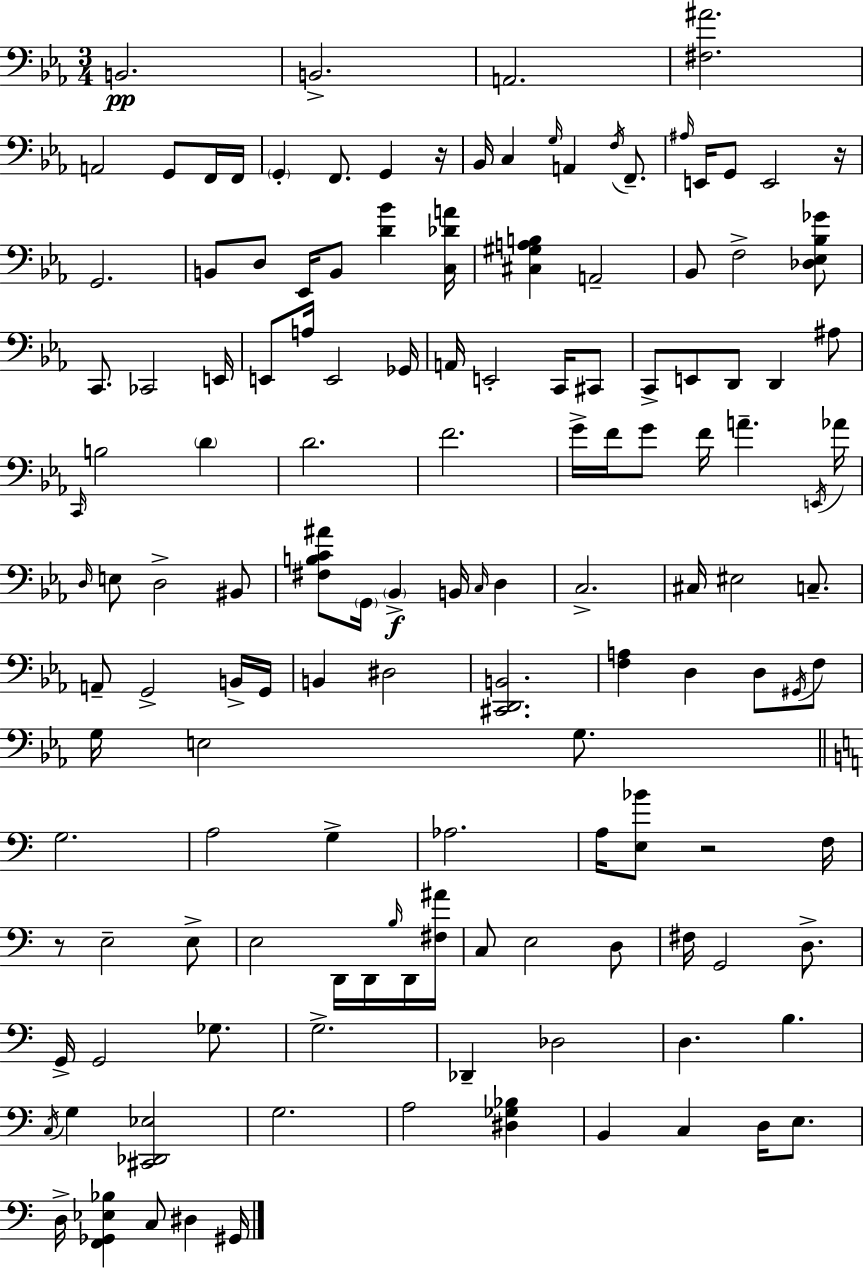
X:1
T:
M:3/4
L:1/8
K:Eb clef=bass
!pp!=B,,6 | !accent!=B,,6 | =A,,6 | [^F,^A]6 |
=A,,4 G,, F,,/2 F,,/2 | .G,,2 F,,3/2 G,,2 z/2 | B,,/2 C,2 {G,/2} =A,,2 {/F,/2} !tenuto!F,,3/2 | {^A,/2} =E,,/2 G,, =E,,4 z/2 |
G,,6 | =B,, D, E,,/2 =B,, [D_B]2 [C,_D=A]/2 | [^C,^G,=A,=B,]2 !tenuto!=A,,4 | B,, !accent!F,4 [_D,E,B,_G] |
C,,3/2 _C,,4 =E,,/2 | =E,, =A,/2 =E,,4 _G,,/2 | =A,,/2 .=E,,4 C,,/2 ^C,, | !accent!C,, =E,, D,, D,,2 ^A, |
{C,,/2} =B,4 D2 | D6 | F6 | !accent!G/2 F/2 G F/2 !tenuto!=A3 {/=E,,/2} _A/2 |
{D,/2} =E, !accent!D,4 ^B,, | [^F,=B,C^A] G,,/2 !f!!accent!_B,,2 =B,,/2 {C,/2} D,2 | !accent!C,6 | ^C,/2 ^E,4 !tenuto!=C,3/2 |
!tenuto!=A,, !accent!G,,4 !accent!=B,,/2 G,,/2 | =B,,2 ^D,4 | [^C,,D,,=B,,]6 | [F,=A,]2 D,2 D, {/^G,,/2} F, |
G,/2 =E,4 G,3/2 ||
K:Am clef=bass
G,6 | A,4 !accent!G,2 | _A,6 | A,/2 [E,_B] z4 F,/2 |
z !tenuto!E,4 !accent!E, | E,4 D,,/2 D,,/2 {B,/2} D,,/2 [^F,^A]/2 | C, E,4 D, | ^F,/2 G,,4 !accent!D,3/2 |
!accent!G,,/2 G,,4 _G,3/2 | !accent!G,6 | !tenuto!_D,,2 _D,4 | D,3 B,3 |
{/C,/2} G,2 [^C,,_D,,_E,]4 | G,6 | A,4 [^D,_G,_B,]2 | B,,2 C,2 D,/2 E,3/2 |
!accent!D,/2 [F,,_G,,_E,_B,]2 C, ^D,2 ^G,,/2 |]